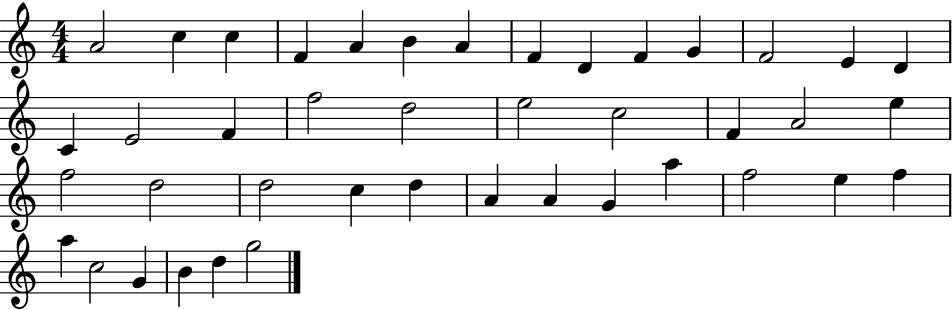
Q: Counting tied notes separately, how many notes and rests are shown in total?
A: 42